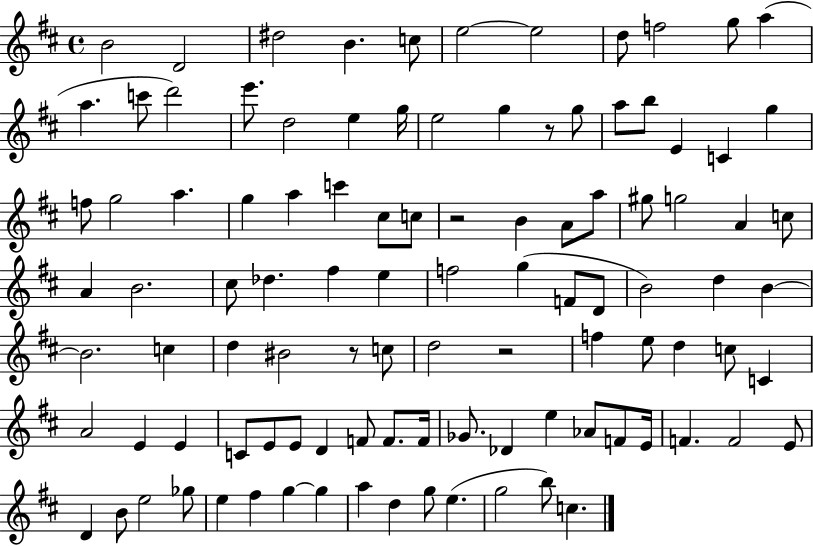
{
  \clef treble
  \time 4/4
  \defaultTimeSignature
  \key d \major
  b'2 d'2 | dis''2 b'4. c''8 | e''2~ e''2 | d''8 f''2 g''8 a''4( | \break a''4. c'''8 d'''2) | e'''8. d''2 e''4 g''16 | e''2 g''4 r8 g''8 | a''8 b''8 e'4 c'4 g''4 | \break f''8 g''2 a''4. | g''4 a''4 c'''4 cis''8 c''8 | r2 b'4 a'8 a''8 | gis''8 g''2 a'4 c''8 | \break a'4 b'2. | cis''8 des''4. fis''4 e''4 | f''2 g''4( f'8 d'8 | b'2) d''4 b'4~ | \break b'2. c''4 | d''4 bis'2 r8 c''8 | d''2 r2 | f''4 e''8 d''4 c''8 c'4 | \break a'2 e'4 e'4 | c'8 e'8 e'8 d'4 f'8 f'8. f'16 | ges'8. des'4 e''4 aes'8 f'8 e'16 | f'4. f'2 e'8 | \break d'4 b'8 e''2 ges''8 | e''4 fis''4 g''4~ g''4 | a''4 d''4 g''8 e''4.( | g''2 b''8) c''4. | \break \bar "|."
}